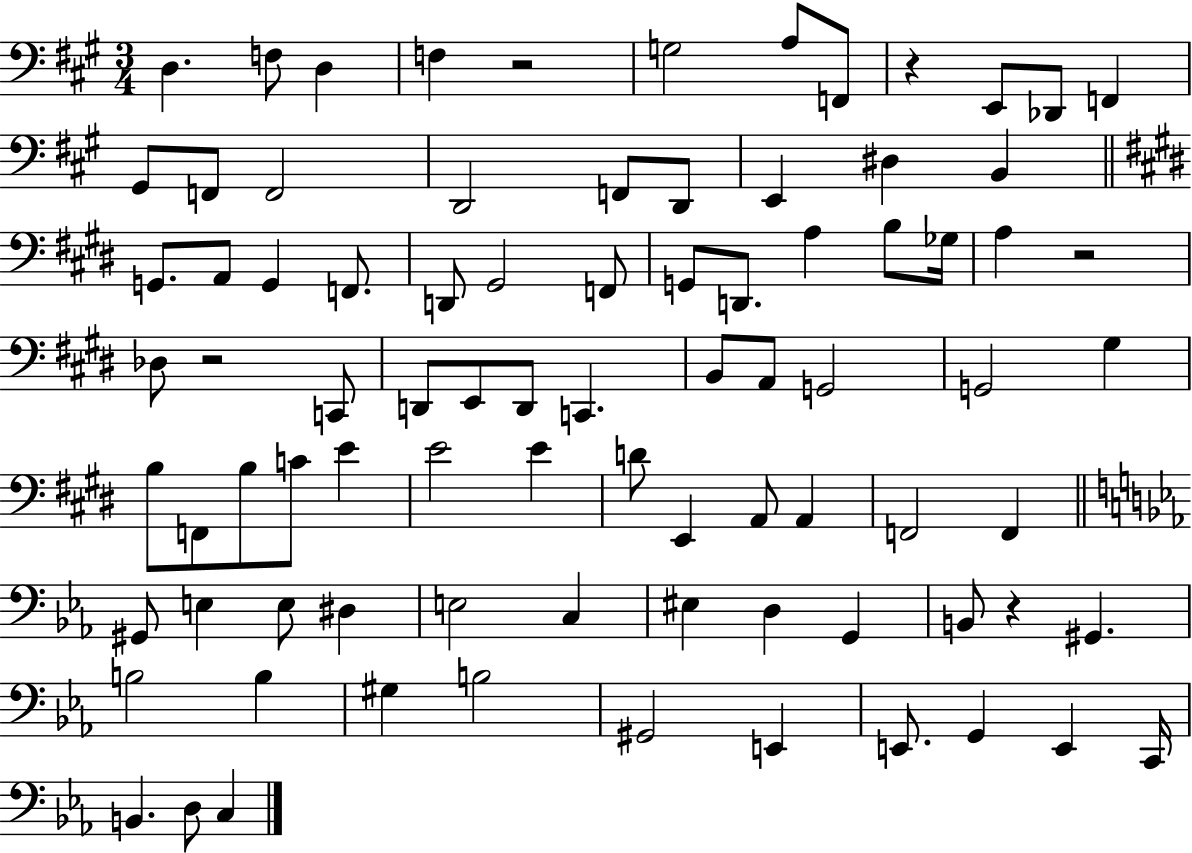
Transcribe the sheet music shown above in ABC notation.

X:1
T:
M:3/4
L:1/8
K:A clef=bass
D,3 =F, D,2 | =F,2 z4 | =G,4 A, =F,, | z2 E,, _D,, =F,,2 |
G,, =F,, =F,,4 | D,,4 =F,, D,, | E,,2 ^D,2 B,,2 ||
K:E clef=bass
=G,,3/2 A,, =G,,2 =F,,3/2 | =D,, G,,4 =F,, | =G,, =D,,3/2 A,2 B, _G,/2 | A,2 z4 |
_D, z4 =C,, | =D,, E,, =D,, =C,,3 | B,, A,, =G,,4 | =G,,4 ^G,2 |
B, =F,, B, =C E2 | E4 E2 | =D E,,2 A,, A,,2 | =F,,4 =F,,2 ||
K:Eb clef=bass
^G,, =E,2 =E, ^D,2 | =E,4 C,2 | ^E,2 D,2 G,,2 | =B,, z2 ^G,,3 |
=B,4 =B,2 | ^G,2 =B,4 | ^G,,4 =E,,2 | =E,,3/2 G,,2 =E,,2 C,,/2 |
=B,,3 D, C,2 |]